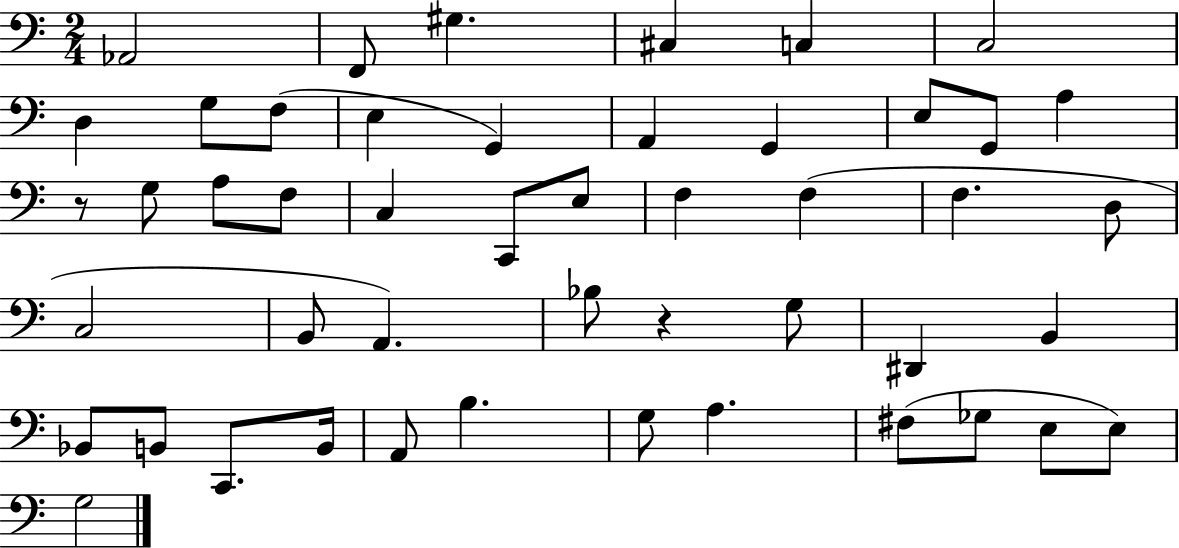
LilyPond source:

{
  \clef bass
  \numericTimeSignature
  \time 2/4
  \key c \major
  aes,2 | f,8 gis4. | cis4 c4 | c2 | \break d4 g8 f8( | e4 g,4) | a,4 g,4 | e8 g,8 a4 | \break r8 g8 a8 f8 | c4 c,8 e8 | f4 f4( | f4. d8 | \break c2 | b,8 a,4.) | bes8 r4 g8 | dis,4 b,4 | \break bes,8 b,8 c,8. b,16 | a,8 b4. | g8 a4. | fis8( ges8 e8 e8) | \break g2 | \bar "|."
}